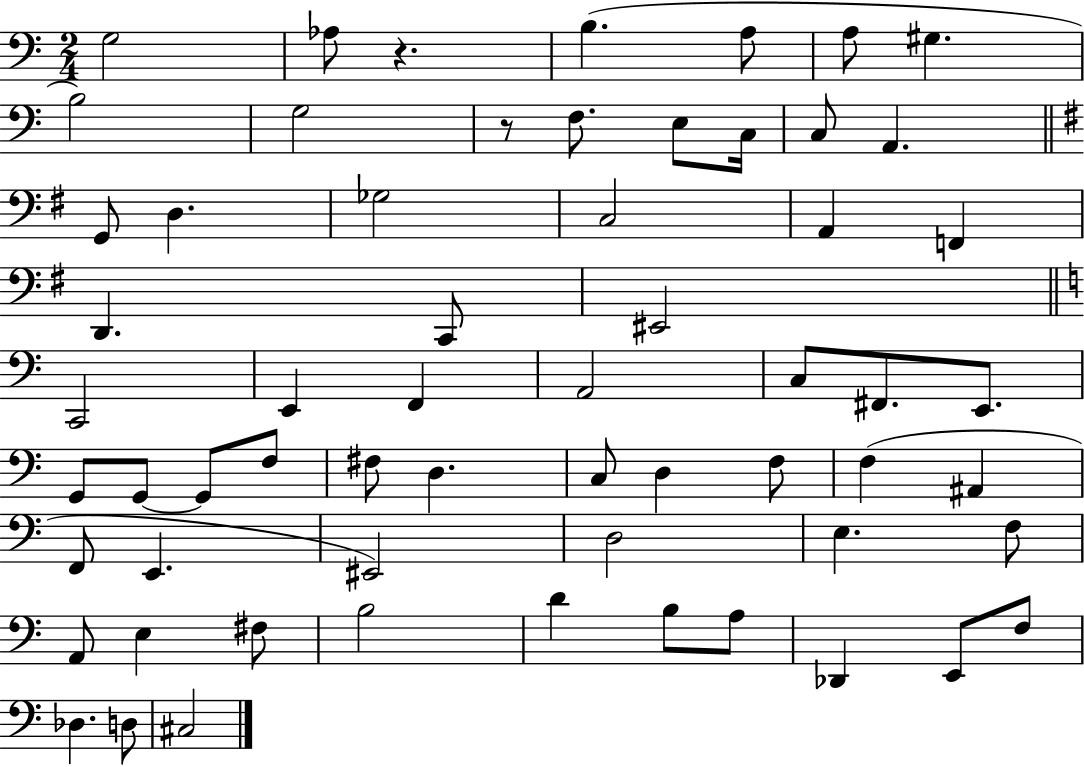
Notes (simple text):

G3/h Ab3/e R/q. B3/q. A3/e A3/e G#3/q. B3/h G3/h R/e F3/e. E3/e C3/s C3/e A2/q. G2/e D3/q. Gb3/h C3/h A2/q F2/q D2/q. C2/e E#2/h C2/h E2/q F2/q A2/h C3/e F#2/e. E2/e. G2/e G2/e G2/e F3/e F#3/e D3/q. C3/e D3/q F3/e F3/q A#2/q F2/e E2/q. E#2/h D3/h E3/q. F3/e A2/e E3/q F#3/e B3/h D4/q B3/e A3/e Db2/q E2/e F3/e Db3/q. D3/e C#3/h